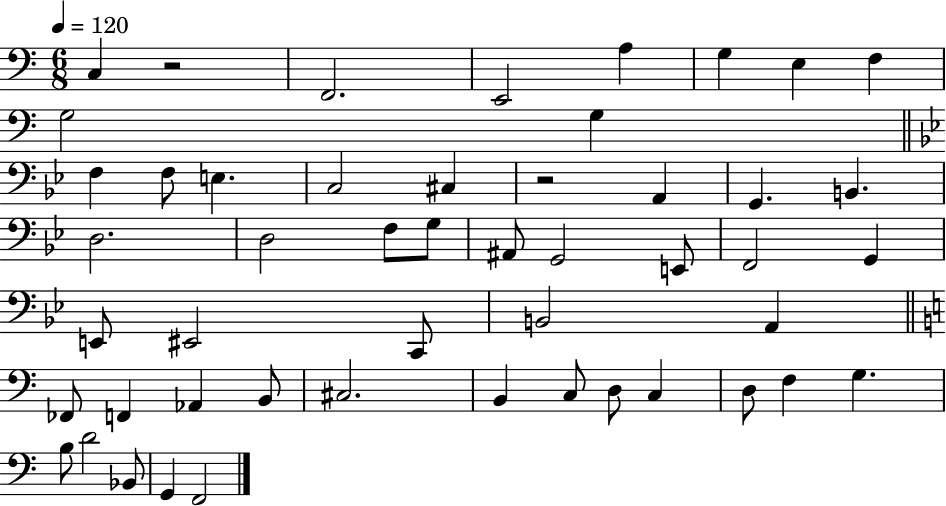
{
  \clef bass
  \numericTimeSignature
  \time 6/8
  \key c \major
  \tempo 4 = 120
  c4 r2 | f,2. | e,2 a4 | g4 e4 f4 | \break g2 g4 | \bar "||" \break \key bes \major f4 f8 e4. | c2 cis4 | r2 a,4 | g,4. b,4. | \break d2. | d2 f8 g8 | ais,8 g,2 e,8 | f,2 g,4 | \break e,8 eis,2 c,8 | b,2 a,4 | \bar "||" \break \key c \major fes,8 f,4 aes,4 b,8 | cis2. | b,4 c8 d8 c4 | d8 f4 g4. | \break b8 d'2 bes,8 | g,4 f,2 | \bar "|."
}